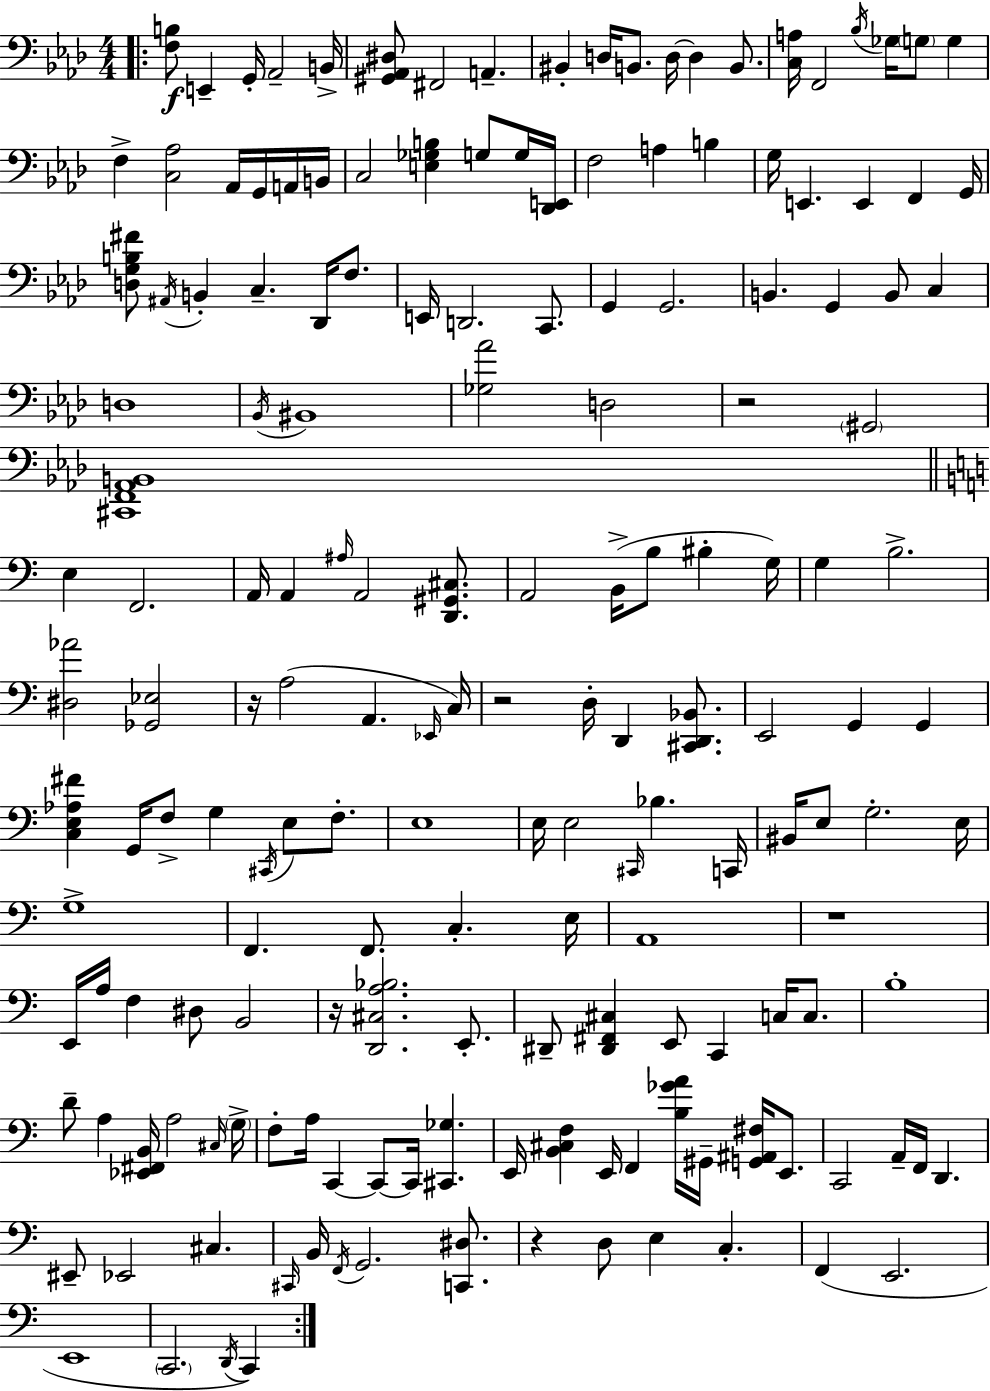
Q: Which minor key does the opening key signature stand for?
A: F minor